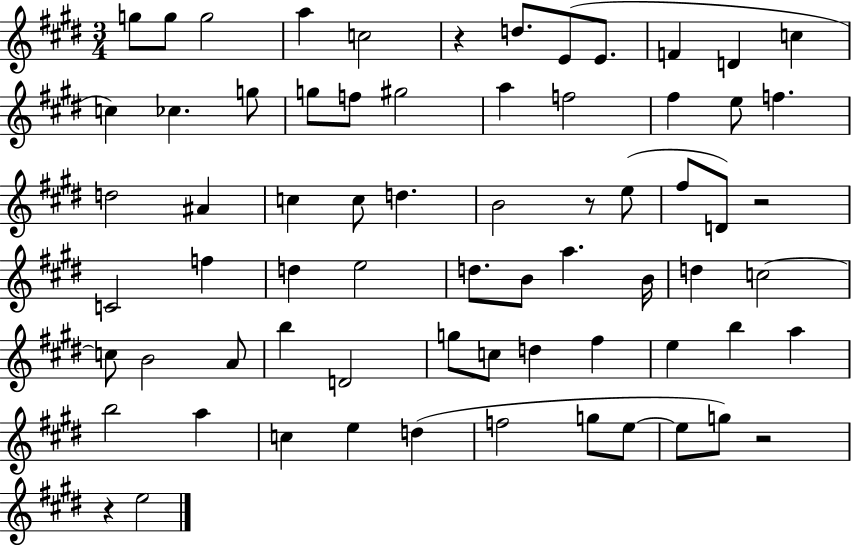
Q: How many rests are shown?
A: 5